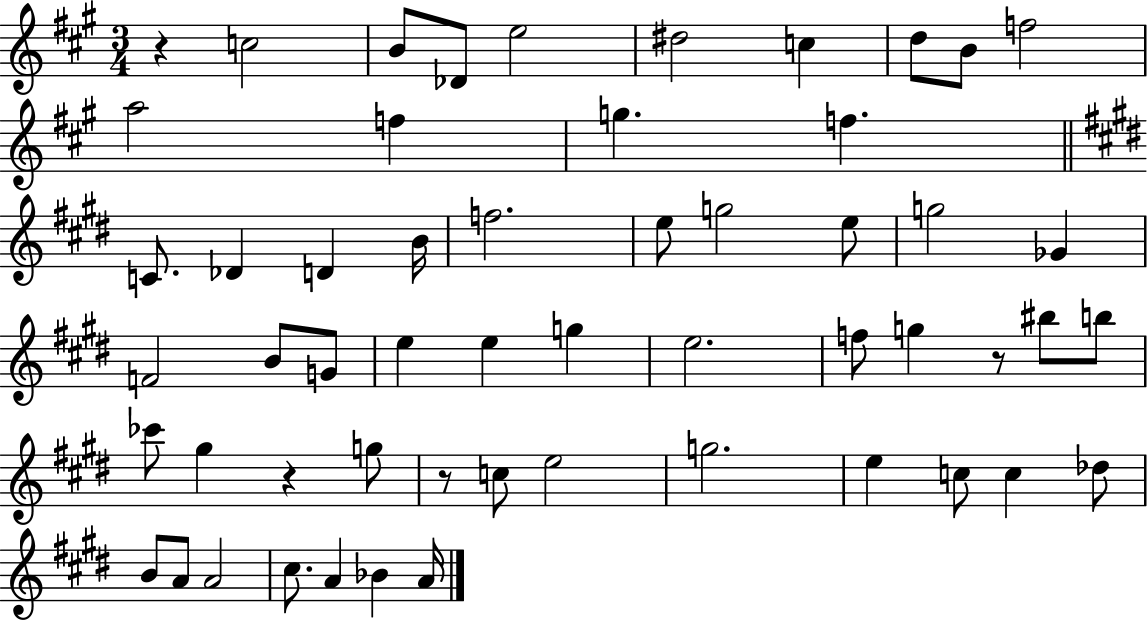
X:1
T:
M:3/4
L:1/8
K:A
z2 =c4 | B _D e4 | ^d4 =c2 | d B =f4 |
a4 =f2 | =g3 =f3 ||
K:E
=C3/2 _D2 =D2 B/2 | =f6 | e =g4 e | =g4 _G2 |
=F4 B =G | e2 e2 =g2 | e6 | =f =g2 z ^b =b |
_c' g2 z2 =g | z =c e4 | =g6 | e2 =c =c2 _d |
B A A4 | c3/2 A2 _B2 A/2 |]